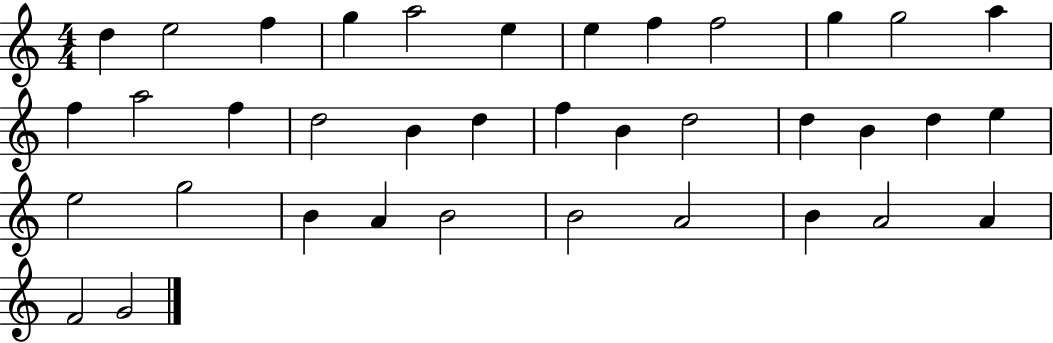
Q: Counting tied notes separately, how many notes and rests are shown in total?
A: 37